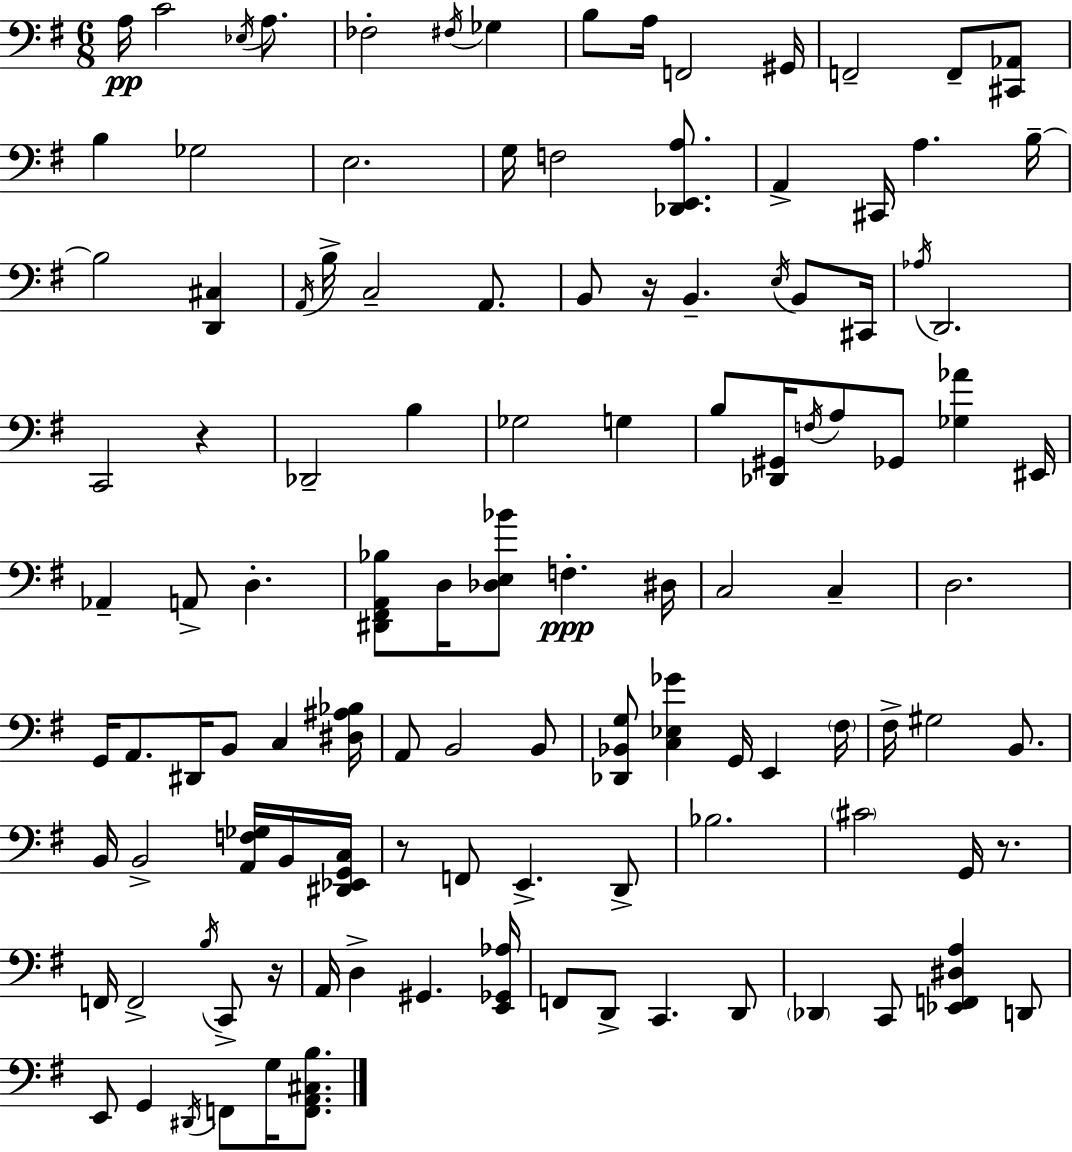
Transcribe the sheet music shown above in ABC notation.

X:1
T:
M:6/8
L:1/8
K:G clef=bass
!pp!A,/2 C4 {/_E,/2} A,3/2 | ._F,4 {/^F,/2} _G,2 | B, A,/2 =F,,4 ^G,,/2 | !tenuto!=F,,4 !tenuto!=F,, [^C,,_A,,] |
B,2 _G,4 | E,6 | G,/2 =F,4 [_D,,E,,A,]3/2 | !accent!A,,2 ^C,,/2 A,3 !tenuto!B,/2- |
B,4 [D,,^C,]2 | {/A,,/2} !accent!B,/2 !tenuto!C,4 A,,3/2 | B,, z/2 !tenuto!B,,3 {/E,/2} B,, ^C,,/2 | {/_A,/2} D,,6 |
C,,4 z2 | !tenuto!_D,,4 B,2 | _G,4 =G,2 | B, [_D,,^G,,]/2 {/=F,/2} A, _G,, [_G,_A]2 ^E,,/2 |
!tenuto!_A,,2 !accent!=A,, .D,3 | [^D,,F,,A,,_B,] =D,/2 [_D,E,_B] !ppp!.=F,3 ^D,/2 | C,4 !tenuto!C,2 | D,6 |
G,,/2 A,,3/2 ^D,,/2 B,, C,2 [^D,^A,_B,]/2 | A,, B,,4 B,, | [_D,,_B,,G,] [C,_E,_G]2 =G,,/2 =E,,2 F,/2 | !accent!F,/2 ^G,4 B,,3/2 |
B,,/2 !accent!B,,4 [A,,=F,_G,]/2 B,,/2 [^D,,_E,,=G,,C,]/2 | z =F,, !accent!E,,3 !accent!D,, | _B,6 | ^C4 G,,/2 z3/2 |
=F,,/2 !accent!=F,,4 {/B,/2} !accent!C,, z/2 | A,,/2 !accent!D,2 ^G,,3 [E,,_G,,_A,]/2 | =F,, !accent!D,, C,,3 D,, | _D,,2 C,, [_E,,=F,,^D,A,]2 =D,, |
E,, G,,2 {/^D,,/2} =F,, G,/2 [=F,,A,,^C,B,]3/2 |]